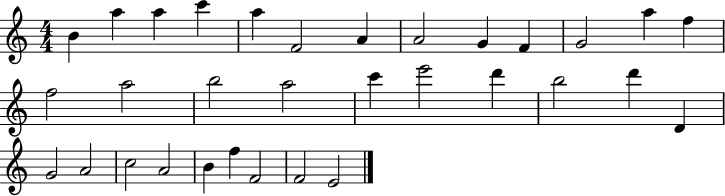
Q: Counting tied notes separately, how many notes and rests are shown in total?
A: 32